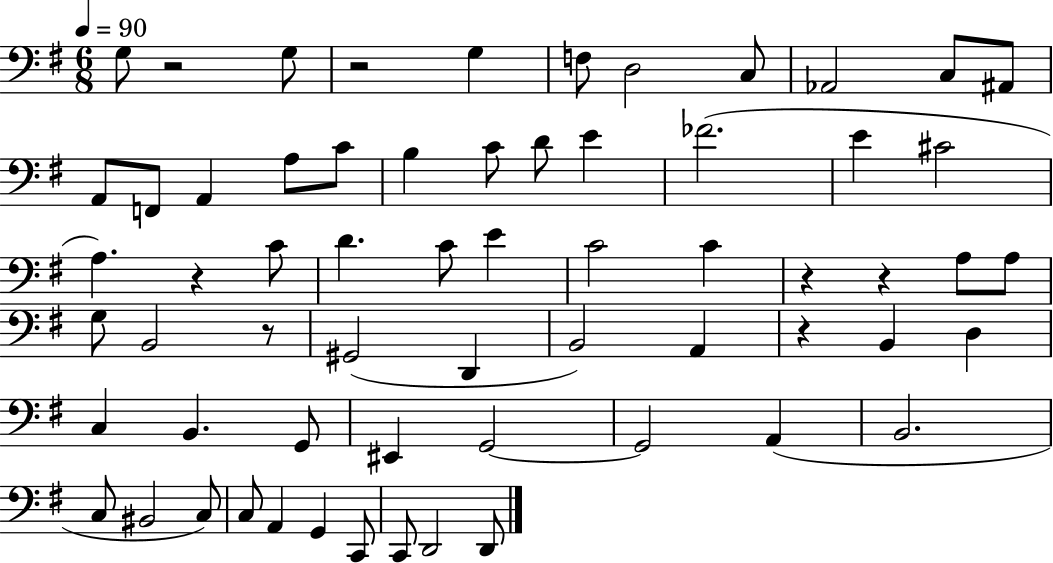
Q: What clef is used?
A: bass